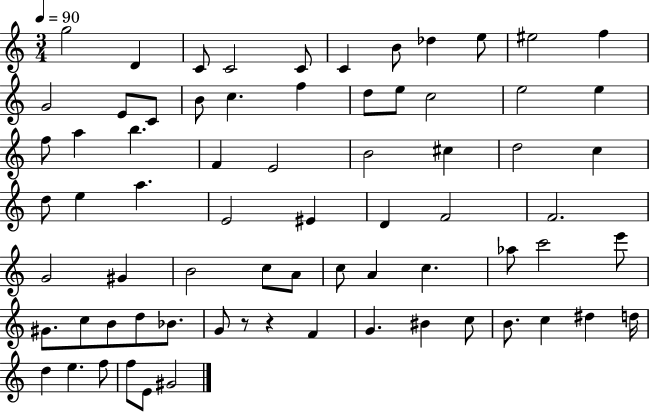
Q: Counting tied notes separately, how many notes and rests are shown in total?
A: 72